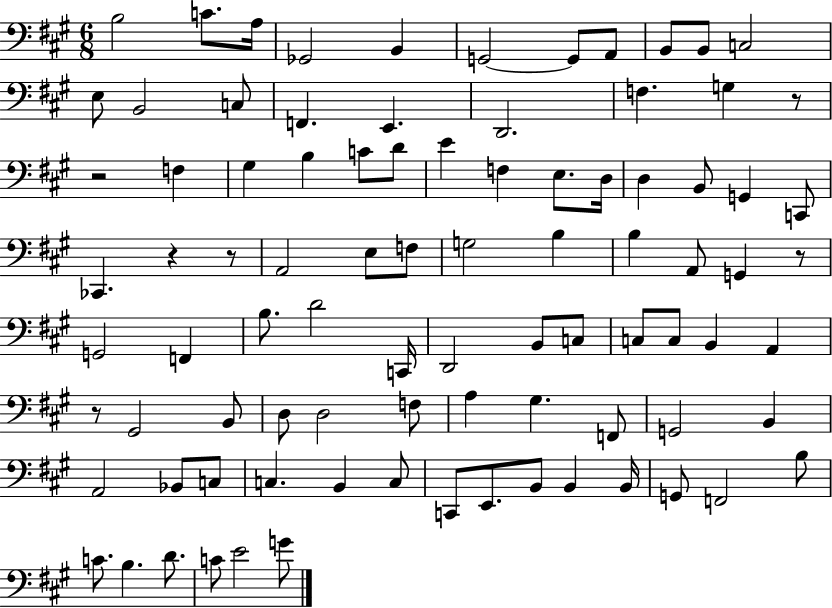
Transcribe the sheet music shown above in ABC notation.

X:1
T:
M:6/8
L:1/8
K:A clef=bass
B,4 =C3/2 A,/2 | _G,,4 B,,2 | =G,,4- =G,, A,, | B,, B,, =C,4 |
E, B,,4 =C, | =F,,3 E,,3 | D,,6 | =F,3 =G,2 z |
z4 =F,2 | G,2 B,2 =C D | E2 =F,2 E,3/2 D,/2 | D,2 B,, =G,,2 =C,, |
_C,,3 z2 z | A,,4 E, =F, | =G,4 B,2 | B,2 A,, =G,,2 z |
=G,,4 =F,,2 | B,3/2 D4 =C,,/2 | D,,4 B,, =C, | =C, =C, B,,2 A,,2 |
z G,,4 B,, | D, D,4 =F, | A,2 G,3 =F,, | =G,,4 B,,2 |
A,,4 _B,, =C, | =C,3 B,,2 =C, | =C,, E,,3/2 B,, B,,2 B,,/2 | =G,, =F,,4 B, |
=C3/2 B,3 D3/2 | =C E4 =G |]